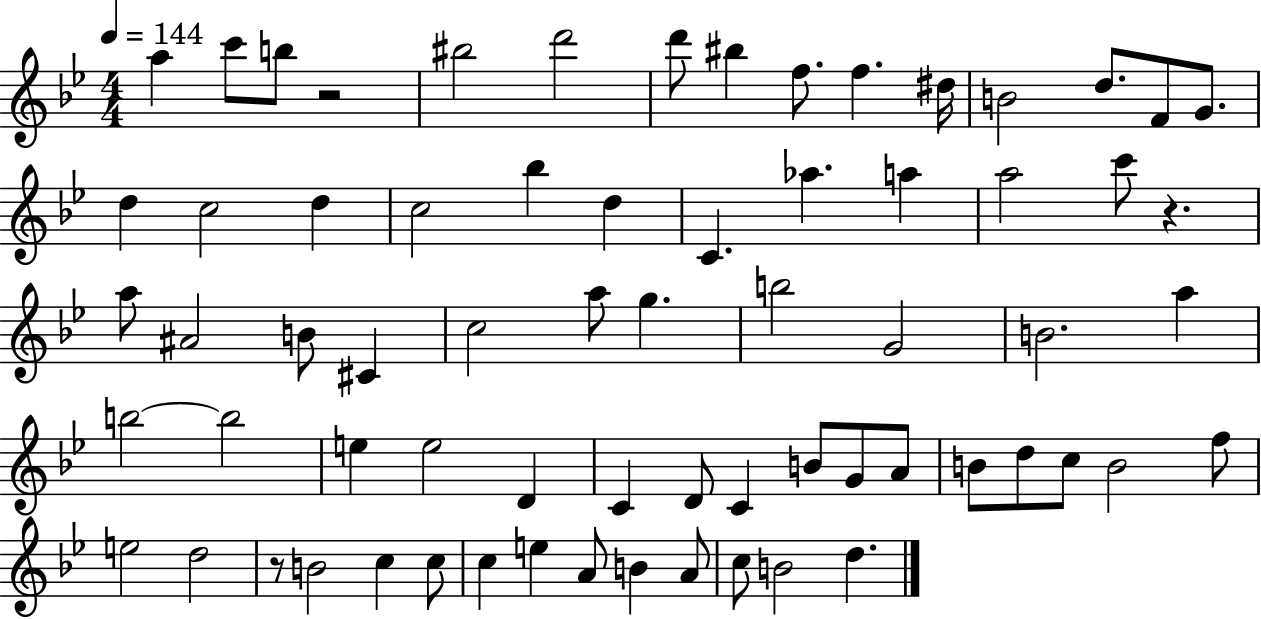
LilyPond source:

{
  \clef treble
  \numericTimeSignature
  \time 4/4
  \key bes \major
  \tempo 4 = 144
  a''4 c'''8 b''8 r2 | bis''2 d'''2 | d'''8 bis''4 f''8. f''4. dis''16 | b'2 d''8. f'8 g'8. | \break d''4 c''2 d''4 | c''2 bes''4 d''4 | c'4. aes''4. a''4 | a''2 c'''8 r4. | \break a''8 ais'2 b'8 cis'4 | c''2 a''8 g''4. | b''2 g'2 | b'2. a''4 | \break b''2~ b''2 | e''4 e''2 d'4 | c'4 d'8 c'4 b'8 g'8 a'8 | b'8 d''8 c''8 b'2 f''8 | \break e''2 d''2 | r8 b'2 c''4 c''8 | c''4 e''4 a'8 b'4 a'8 | c''8 b'2 d''4. | \break \bar "|."
}